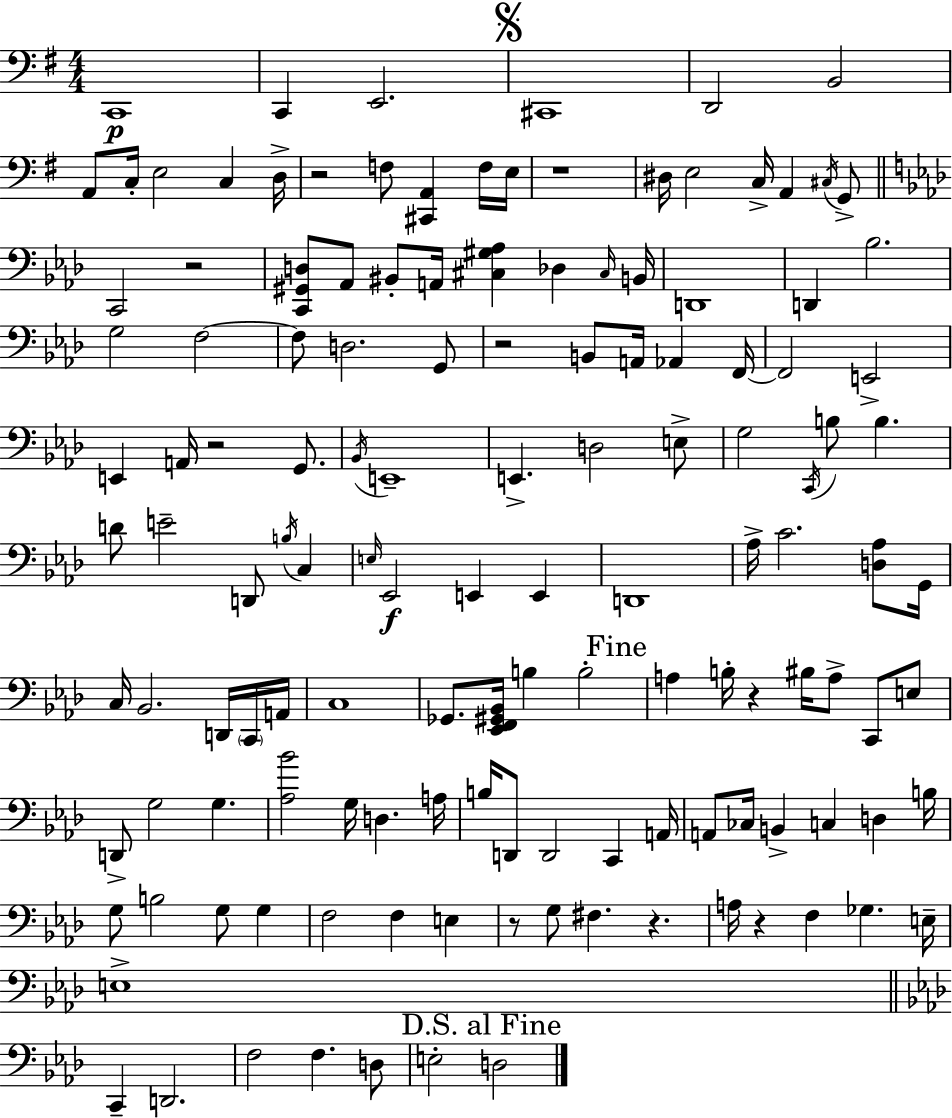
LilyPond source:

{
  \clef bass
  \numericTimeSignature
  \time 4/4
  \key g \major
  c,1\p | c,4 e,2. | \mark \markup { \musicglyph "scripts.segno" } cis,1 | d,2 b,2 | \break a,8 c16-. e2 c4 d16-> | r2 f8 <cis, a,>4 f16 e16 | r1 | dis16 e2 c16-> a,4 \acciaccatura { cis16 } g,8-> | \break \bar "||" \break \key aes \major c,2 r2 | <c, gis, d>8 aes,8 bis,8-. a,16 <cis gis aes>4 des4 \grace { cis16 } b,16 | d,1 | d,4 bes2. | \break g2 f2~ | f8 d2. g,8 | r2 b,8 a,16 aes,4 f,16~ | f,2 e,2-> | \break e,4 a,16 r2 g,8. | \acciaccatura { bes,16 } e,1-- | e,4.-> d2 e8-> | g2 \acciaccatura { c,16 } b8 b4. | \break d'8 e'2-- d,8 \acciaccatura { b16 } c4 | \grace { e16 } ees,2\f e,4 e,4 | d,1 | aes16-> c'2. <d aes>8 g,16 | \break c16 bes,2. d,16 \parenthesize c,16 a,16 | c1 | ges,8. <ees, f, gis, bes,>16 b4 b2-. | \once \override Score.RehearsalMark.break-visibility = #begin-of-line-invisible \once \override Score.RehearsalMark.self-alignment-X = #RIGHT \mark "Fine" a4 b16-. r4 bis16 a8-> c,8 e8 | \break d,8-> g2 g4. | <aes bes'>2 g16 d4. a16 | b16 d,8 d,2 c,4 a,16 | a,8 ces16 b,4-> c4 d4 b16 | \break g8 b2 g8 g4 | f2 f4 e4 | r8 g8 fis4. r4. | a16 r4 f4 ges4. e16-- | \break e1-> | \bar "||" \break \key aes \major c,4-- d,2. | f2 f4. d8 | e2-. d2 | \once \override Score.RehearsalMark.break-visibility = #begin-of-line-invisible \once \override Score.RehearsalMark.self-alignment-X = #RIGHT \mark "D.S. al Fine" \bar "|."
}